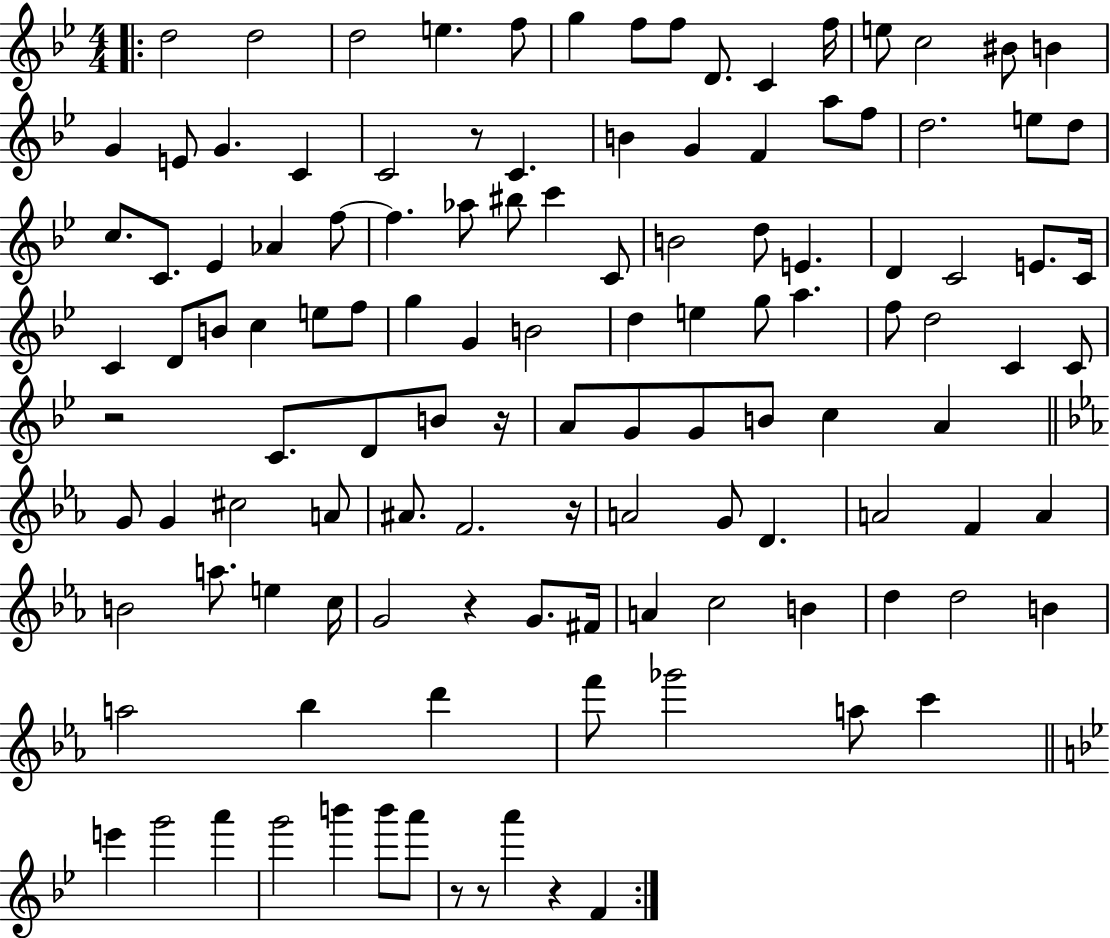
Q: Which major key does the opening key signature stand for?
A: Bb major